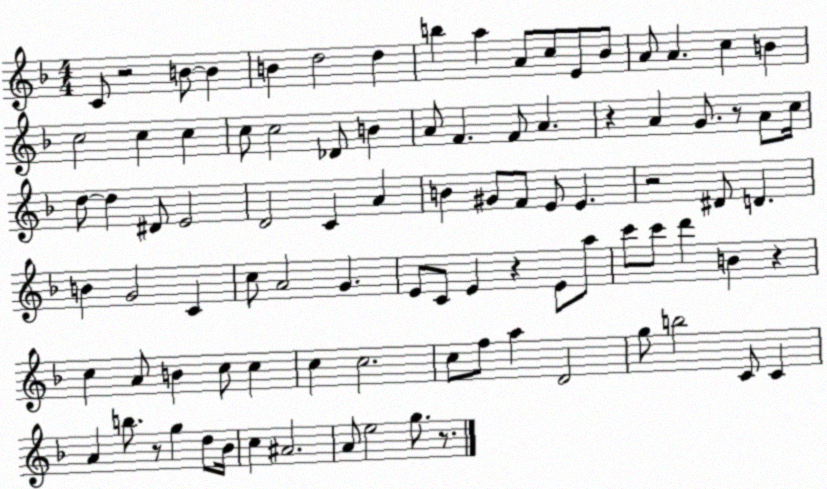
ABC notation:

X:1
T:
M:4/4
L:1/8
K:F
C z4 =B- =B2 | =B2 d4 d2 | =b2 a2 A c E _B | A A3 c2 =B2 |
c4 c2 c2 | c c4 _D =B2 | A F3 F A3 | z2 A2 G3/2 z A c/2 |
d- d2 ^D E4 | D4 C2 A2 | =B2 ^G F E E3 | z4 ^D =D3 |
=B2 G4 C2 | c A4 G3 | E C E2 z2 E a | c' c' d'2 =B2 z2 |
c2 A =B2 c c2 | c2 c6 | c f a2 D4 | g =b4 C C2 |
A2 =b3/2 z g2 d _B/2 | c2 ^A6 | A e4 g3/2 z3/2 |]